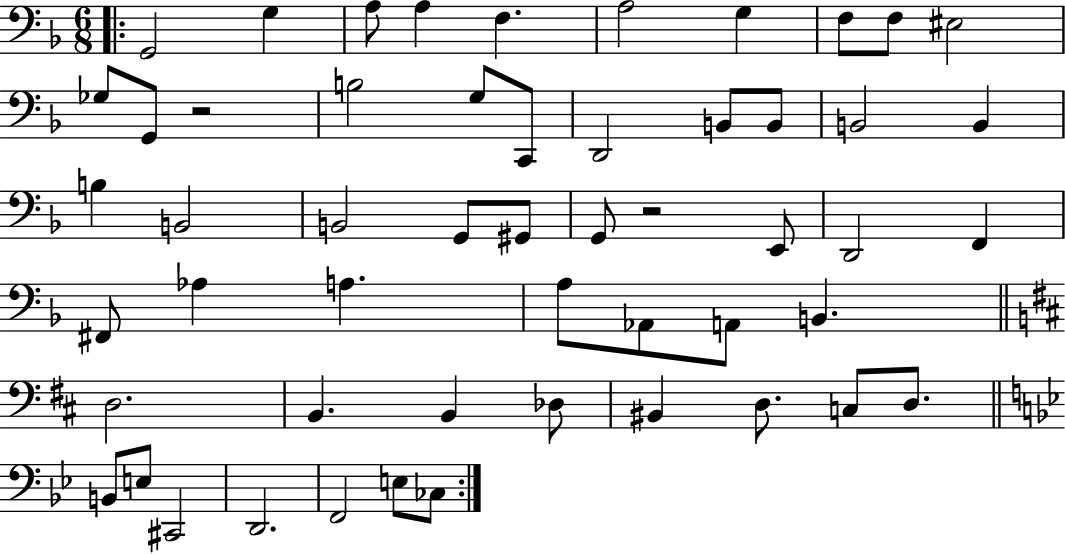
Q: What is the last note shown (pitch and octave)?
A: Cb3